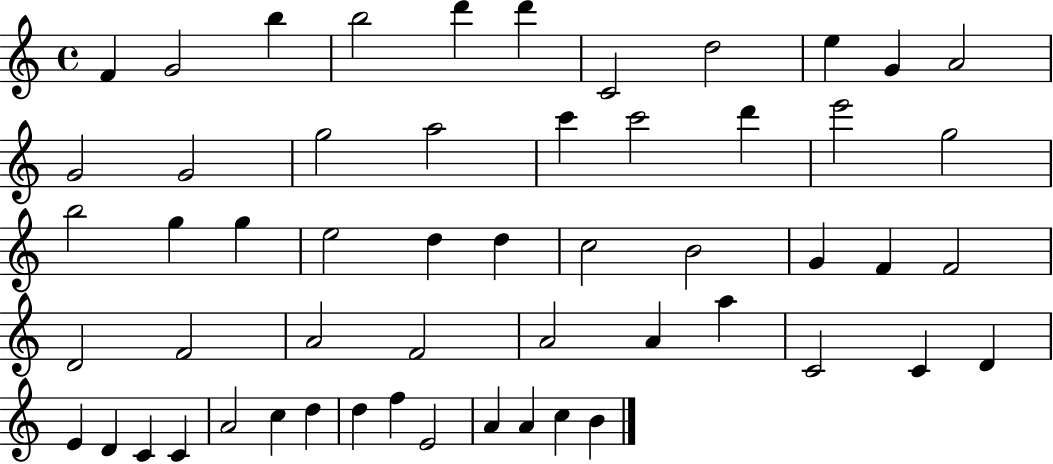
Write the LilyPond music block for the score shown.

{
  \clef treble
  \time 4/4
  \defaultTimeSignature
  \key c \major
  f'4 g'2 b''4 | b''2 d'''4 d'''4 | c'2 d''2 | e''4 g'4 a'2 | \break g'2 g'2 | g''2 a''2 | c'''4 c'''2 d'''4 | e'''2 g''2 | \break b''2 g''4 g''4 | e''2 d''4 d''4 | c''2 b'2 | g'4 f'4 f'2 | \break d'2 f'2 | a'2 f'2 | a'2 a'4 a''4 | c'2 c'4 d'4 | \break e'4 d'4 c'4 c'4 | a'2 c''4 d''4 | d''4 f''4 e'2 | a'4 a'4 c''4 b'4 | \break \bar "|."
}